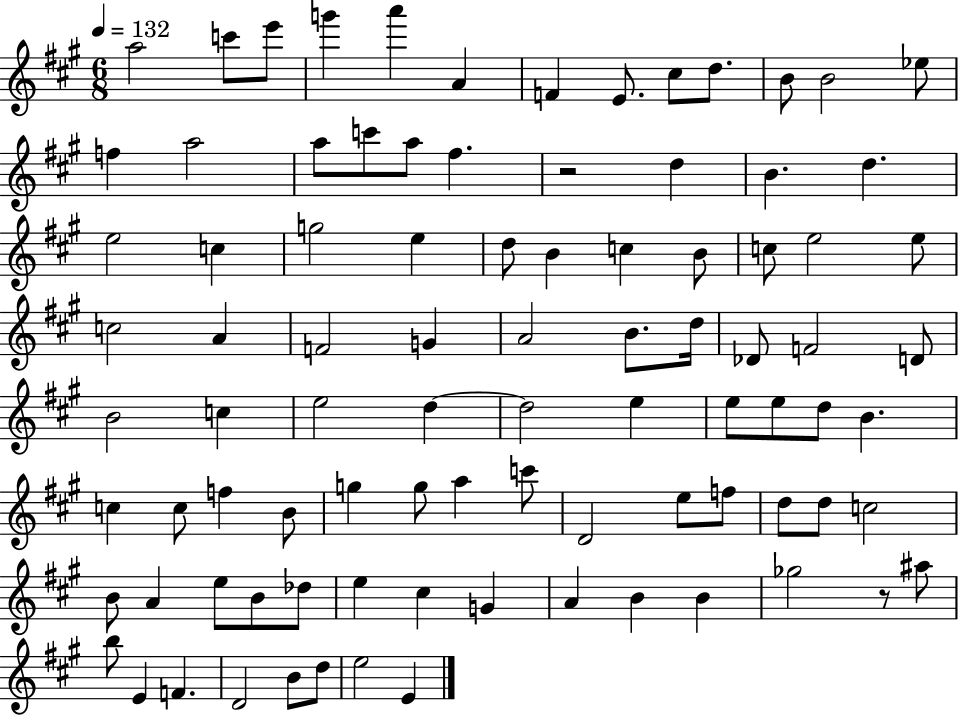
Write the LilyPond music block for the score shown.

{
  \clef treble
  \numericTimeSignature
  \time 6/8
  \key a \major
  \tempo 4 = 132
  a''2 c'''8 e'''8 | g'''4 a'''4 a'4 | f'4 e'8. cis''8 d''8. | b'8 b'2 ees''8 | \break f''4 a''2 | a''8 c'''8 a''8 fis''4. | r2 d''4 | b'4. d''4. | \break e''2 c''4 | g''2 e''4 | d''8 b'4 c''4 b'8 | c''8 e''2 e''8 | \break c''2 a'4 | f'2 g'4 | a'2 b'8. d''16 | des'8 f'2 d'8 | \break b'2 c''4 | e''2 d''4~ | d''2 e''4 | e''8 e''8 d''8 b'4. | \break c''4 c''8 f''4 b'8 | g''4 g''8 a''4 c'''8 | d'2 e''8 f''8 | d''8 d''8 c''2 | \break b'8 a'4 e''8 b'8 des''8 | e''4 cis''4 g'4 | a'4 b'4 b'4 | ges''2 r8 ais''8 | \break b''8 e'4 f'4. | d'2 b'8 d''8 | e''2 e'4 | \bar "|."
}